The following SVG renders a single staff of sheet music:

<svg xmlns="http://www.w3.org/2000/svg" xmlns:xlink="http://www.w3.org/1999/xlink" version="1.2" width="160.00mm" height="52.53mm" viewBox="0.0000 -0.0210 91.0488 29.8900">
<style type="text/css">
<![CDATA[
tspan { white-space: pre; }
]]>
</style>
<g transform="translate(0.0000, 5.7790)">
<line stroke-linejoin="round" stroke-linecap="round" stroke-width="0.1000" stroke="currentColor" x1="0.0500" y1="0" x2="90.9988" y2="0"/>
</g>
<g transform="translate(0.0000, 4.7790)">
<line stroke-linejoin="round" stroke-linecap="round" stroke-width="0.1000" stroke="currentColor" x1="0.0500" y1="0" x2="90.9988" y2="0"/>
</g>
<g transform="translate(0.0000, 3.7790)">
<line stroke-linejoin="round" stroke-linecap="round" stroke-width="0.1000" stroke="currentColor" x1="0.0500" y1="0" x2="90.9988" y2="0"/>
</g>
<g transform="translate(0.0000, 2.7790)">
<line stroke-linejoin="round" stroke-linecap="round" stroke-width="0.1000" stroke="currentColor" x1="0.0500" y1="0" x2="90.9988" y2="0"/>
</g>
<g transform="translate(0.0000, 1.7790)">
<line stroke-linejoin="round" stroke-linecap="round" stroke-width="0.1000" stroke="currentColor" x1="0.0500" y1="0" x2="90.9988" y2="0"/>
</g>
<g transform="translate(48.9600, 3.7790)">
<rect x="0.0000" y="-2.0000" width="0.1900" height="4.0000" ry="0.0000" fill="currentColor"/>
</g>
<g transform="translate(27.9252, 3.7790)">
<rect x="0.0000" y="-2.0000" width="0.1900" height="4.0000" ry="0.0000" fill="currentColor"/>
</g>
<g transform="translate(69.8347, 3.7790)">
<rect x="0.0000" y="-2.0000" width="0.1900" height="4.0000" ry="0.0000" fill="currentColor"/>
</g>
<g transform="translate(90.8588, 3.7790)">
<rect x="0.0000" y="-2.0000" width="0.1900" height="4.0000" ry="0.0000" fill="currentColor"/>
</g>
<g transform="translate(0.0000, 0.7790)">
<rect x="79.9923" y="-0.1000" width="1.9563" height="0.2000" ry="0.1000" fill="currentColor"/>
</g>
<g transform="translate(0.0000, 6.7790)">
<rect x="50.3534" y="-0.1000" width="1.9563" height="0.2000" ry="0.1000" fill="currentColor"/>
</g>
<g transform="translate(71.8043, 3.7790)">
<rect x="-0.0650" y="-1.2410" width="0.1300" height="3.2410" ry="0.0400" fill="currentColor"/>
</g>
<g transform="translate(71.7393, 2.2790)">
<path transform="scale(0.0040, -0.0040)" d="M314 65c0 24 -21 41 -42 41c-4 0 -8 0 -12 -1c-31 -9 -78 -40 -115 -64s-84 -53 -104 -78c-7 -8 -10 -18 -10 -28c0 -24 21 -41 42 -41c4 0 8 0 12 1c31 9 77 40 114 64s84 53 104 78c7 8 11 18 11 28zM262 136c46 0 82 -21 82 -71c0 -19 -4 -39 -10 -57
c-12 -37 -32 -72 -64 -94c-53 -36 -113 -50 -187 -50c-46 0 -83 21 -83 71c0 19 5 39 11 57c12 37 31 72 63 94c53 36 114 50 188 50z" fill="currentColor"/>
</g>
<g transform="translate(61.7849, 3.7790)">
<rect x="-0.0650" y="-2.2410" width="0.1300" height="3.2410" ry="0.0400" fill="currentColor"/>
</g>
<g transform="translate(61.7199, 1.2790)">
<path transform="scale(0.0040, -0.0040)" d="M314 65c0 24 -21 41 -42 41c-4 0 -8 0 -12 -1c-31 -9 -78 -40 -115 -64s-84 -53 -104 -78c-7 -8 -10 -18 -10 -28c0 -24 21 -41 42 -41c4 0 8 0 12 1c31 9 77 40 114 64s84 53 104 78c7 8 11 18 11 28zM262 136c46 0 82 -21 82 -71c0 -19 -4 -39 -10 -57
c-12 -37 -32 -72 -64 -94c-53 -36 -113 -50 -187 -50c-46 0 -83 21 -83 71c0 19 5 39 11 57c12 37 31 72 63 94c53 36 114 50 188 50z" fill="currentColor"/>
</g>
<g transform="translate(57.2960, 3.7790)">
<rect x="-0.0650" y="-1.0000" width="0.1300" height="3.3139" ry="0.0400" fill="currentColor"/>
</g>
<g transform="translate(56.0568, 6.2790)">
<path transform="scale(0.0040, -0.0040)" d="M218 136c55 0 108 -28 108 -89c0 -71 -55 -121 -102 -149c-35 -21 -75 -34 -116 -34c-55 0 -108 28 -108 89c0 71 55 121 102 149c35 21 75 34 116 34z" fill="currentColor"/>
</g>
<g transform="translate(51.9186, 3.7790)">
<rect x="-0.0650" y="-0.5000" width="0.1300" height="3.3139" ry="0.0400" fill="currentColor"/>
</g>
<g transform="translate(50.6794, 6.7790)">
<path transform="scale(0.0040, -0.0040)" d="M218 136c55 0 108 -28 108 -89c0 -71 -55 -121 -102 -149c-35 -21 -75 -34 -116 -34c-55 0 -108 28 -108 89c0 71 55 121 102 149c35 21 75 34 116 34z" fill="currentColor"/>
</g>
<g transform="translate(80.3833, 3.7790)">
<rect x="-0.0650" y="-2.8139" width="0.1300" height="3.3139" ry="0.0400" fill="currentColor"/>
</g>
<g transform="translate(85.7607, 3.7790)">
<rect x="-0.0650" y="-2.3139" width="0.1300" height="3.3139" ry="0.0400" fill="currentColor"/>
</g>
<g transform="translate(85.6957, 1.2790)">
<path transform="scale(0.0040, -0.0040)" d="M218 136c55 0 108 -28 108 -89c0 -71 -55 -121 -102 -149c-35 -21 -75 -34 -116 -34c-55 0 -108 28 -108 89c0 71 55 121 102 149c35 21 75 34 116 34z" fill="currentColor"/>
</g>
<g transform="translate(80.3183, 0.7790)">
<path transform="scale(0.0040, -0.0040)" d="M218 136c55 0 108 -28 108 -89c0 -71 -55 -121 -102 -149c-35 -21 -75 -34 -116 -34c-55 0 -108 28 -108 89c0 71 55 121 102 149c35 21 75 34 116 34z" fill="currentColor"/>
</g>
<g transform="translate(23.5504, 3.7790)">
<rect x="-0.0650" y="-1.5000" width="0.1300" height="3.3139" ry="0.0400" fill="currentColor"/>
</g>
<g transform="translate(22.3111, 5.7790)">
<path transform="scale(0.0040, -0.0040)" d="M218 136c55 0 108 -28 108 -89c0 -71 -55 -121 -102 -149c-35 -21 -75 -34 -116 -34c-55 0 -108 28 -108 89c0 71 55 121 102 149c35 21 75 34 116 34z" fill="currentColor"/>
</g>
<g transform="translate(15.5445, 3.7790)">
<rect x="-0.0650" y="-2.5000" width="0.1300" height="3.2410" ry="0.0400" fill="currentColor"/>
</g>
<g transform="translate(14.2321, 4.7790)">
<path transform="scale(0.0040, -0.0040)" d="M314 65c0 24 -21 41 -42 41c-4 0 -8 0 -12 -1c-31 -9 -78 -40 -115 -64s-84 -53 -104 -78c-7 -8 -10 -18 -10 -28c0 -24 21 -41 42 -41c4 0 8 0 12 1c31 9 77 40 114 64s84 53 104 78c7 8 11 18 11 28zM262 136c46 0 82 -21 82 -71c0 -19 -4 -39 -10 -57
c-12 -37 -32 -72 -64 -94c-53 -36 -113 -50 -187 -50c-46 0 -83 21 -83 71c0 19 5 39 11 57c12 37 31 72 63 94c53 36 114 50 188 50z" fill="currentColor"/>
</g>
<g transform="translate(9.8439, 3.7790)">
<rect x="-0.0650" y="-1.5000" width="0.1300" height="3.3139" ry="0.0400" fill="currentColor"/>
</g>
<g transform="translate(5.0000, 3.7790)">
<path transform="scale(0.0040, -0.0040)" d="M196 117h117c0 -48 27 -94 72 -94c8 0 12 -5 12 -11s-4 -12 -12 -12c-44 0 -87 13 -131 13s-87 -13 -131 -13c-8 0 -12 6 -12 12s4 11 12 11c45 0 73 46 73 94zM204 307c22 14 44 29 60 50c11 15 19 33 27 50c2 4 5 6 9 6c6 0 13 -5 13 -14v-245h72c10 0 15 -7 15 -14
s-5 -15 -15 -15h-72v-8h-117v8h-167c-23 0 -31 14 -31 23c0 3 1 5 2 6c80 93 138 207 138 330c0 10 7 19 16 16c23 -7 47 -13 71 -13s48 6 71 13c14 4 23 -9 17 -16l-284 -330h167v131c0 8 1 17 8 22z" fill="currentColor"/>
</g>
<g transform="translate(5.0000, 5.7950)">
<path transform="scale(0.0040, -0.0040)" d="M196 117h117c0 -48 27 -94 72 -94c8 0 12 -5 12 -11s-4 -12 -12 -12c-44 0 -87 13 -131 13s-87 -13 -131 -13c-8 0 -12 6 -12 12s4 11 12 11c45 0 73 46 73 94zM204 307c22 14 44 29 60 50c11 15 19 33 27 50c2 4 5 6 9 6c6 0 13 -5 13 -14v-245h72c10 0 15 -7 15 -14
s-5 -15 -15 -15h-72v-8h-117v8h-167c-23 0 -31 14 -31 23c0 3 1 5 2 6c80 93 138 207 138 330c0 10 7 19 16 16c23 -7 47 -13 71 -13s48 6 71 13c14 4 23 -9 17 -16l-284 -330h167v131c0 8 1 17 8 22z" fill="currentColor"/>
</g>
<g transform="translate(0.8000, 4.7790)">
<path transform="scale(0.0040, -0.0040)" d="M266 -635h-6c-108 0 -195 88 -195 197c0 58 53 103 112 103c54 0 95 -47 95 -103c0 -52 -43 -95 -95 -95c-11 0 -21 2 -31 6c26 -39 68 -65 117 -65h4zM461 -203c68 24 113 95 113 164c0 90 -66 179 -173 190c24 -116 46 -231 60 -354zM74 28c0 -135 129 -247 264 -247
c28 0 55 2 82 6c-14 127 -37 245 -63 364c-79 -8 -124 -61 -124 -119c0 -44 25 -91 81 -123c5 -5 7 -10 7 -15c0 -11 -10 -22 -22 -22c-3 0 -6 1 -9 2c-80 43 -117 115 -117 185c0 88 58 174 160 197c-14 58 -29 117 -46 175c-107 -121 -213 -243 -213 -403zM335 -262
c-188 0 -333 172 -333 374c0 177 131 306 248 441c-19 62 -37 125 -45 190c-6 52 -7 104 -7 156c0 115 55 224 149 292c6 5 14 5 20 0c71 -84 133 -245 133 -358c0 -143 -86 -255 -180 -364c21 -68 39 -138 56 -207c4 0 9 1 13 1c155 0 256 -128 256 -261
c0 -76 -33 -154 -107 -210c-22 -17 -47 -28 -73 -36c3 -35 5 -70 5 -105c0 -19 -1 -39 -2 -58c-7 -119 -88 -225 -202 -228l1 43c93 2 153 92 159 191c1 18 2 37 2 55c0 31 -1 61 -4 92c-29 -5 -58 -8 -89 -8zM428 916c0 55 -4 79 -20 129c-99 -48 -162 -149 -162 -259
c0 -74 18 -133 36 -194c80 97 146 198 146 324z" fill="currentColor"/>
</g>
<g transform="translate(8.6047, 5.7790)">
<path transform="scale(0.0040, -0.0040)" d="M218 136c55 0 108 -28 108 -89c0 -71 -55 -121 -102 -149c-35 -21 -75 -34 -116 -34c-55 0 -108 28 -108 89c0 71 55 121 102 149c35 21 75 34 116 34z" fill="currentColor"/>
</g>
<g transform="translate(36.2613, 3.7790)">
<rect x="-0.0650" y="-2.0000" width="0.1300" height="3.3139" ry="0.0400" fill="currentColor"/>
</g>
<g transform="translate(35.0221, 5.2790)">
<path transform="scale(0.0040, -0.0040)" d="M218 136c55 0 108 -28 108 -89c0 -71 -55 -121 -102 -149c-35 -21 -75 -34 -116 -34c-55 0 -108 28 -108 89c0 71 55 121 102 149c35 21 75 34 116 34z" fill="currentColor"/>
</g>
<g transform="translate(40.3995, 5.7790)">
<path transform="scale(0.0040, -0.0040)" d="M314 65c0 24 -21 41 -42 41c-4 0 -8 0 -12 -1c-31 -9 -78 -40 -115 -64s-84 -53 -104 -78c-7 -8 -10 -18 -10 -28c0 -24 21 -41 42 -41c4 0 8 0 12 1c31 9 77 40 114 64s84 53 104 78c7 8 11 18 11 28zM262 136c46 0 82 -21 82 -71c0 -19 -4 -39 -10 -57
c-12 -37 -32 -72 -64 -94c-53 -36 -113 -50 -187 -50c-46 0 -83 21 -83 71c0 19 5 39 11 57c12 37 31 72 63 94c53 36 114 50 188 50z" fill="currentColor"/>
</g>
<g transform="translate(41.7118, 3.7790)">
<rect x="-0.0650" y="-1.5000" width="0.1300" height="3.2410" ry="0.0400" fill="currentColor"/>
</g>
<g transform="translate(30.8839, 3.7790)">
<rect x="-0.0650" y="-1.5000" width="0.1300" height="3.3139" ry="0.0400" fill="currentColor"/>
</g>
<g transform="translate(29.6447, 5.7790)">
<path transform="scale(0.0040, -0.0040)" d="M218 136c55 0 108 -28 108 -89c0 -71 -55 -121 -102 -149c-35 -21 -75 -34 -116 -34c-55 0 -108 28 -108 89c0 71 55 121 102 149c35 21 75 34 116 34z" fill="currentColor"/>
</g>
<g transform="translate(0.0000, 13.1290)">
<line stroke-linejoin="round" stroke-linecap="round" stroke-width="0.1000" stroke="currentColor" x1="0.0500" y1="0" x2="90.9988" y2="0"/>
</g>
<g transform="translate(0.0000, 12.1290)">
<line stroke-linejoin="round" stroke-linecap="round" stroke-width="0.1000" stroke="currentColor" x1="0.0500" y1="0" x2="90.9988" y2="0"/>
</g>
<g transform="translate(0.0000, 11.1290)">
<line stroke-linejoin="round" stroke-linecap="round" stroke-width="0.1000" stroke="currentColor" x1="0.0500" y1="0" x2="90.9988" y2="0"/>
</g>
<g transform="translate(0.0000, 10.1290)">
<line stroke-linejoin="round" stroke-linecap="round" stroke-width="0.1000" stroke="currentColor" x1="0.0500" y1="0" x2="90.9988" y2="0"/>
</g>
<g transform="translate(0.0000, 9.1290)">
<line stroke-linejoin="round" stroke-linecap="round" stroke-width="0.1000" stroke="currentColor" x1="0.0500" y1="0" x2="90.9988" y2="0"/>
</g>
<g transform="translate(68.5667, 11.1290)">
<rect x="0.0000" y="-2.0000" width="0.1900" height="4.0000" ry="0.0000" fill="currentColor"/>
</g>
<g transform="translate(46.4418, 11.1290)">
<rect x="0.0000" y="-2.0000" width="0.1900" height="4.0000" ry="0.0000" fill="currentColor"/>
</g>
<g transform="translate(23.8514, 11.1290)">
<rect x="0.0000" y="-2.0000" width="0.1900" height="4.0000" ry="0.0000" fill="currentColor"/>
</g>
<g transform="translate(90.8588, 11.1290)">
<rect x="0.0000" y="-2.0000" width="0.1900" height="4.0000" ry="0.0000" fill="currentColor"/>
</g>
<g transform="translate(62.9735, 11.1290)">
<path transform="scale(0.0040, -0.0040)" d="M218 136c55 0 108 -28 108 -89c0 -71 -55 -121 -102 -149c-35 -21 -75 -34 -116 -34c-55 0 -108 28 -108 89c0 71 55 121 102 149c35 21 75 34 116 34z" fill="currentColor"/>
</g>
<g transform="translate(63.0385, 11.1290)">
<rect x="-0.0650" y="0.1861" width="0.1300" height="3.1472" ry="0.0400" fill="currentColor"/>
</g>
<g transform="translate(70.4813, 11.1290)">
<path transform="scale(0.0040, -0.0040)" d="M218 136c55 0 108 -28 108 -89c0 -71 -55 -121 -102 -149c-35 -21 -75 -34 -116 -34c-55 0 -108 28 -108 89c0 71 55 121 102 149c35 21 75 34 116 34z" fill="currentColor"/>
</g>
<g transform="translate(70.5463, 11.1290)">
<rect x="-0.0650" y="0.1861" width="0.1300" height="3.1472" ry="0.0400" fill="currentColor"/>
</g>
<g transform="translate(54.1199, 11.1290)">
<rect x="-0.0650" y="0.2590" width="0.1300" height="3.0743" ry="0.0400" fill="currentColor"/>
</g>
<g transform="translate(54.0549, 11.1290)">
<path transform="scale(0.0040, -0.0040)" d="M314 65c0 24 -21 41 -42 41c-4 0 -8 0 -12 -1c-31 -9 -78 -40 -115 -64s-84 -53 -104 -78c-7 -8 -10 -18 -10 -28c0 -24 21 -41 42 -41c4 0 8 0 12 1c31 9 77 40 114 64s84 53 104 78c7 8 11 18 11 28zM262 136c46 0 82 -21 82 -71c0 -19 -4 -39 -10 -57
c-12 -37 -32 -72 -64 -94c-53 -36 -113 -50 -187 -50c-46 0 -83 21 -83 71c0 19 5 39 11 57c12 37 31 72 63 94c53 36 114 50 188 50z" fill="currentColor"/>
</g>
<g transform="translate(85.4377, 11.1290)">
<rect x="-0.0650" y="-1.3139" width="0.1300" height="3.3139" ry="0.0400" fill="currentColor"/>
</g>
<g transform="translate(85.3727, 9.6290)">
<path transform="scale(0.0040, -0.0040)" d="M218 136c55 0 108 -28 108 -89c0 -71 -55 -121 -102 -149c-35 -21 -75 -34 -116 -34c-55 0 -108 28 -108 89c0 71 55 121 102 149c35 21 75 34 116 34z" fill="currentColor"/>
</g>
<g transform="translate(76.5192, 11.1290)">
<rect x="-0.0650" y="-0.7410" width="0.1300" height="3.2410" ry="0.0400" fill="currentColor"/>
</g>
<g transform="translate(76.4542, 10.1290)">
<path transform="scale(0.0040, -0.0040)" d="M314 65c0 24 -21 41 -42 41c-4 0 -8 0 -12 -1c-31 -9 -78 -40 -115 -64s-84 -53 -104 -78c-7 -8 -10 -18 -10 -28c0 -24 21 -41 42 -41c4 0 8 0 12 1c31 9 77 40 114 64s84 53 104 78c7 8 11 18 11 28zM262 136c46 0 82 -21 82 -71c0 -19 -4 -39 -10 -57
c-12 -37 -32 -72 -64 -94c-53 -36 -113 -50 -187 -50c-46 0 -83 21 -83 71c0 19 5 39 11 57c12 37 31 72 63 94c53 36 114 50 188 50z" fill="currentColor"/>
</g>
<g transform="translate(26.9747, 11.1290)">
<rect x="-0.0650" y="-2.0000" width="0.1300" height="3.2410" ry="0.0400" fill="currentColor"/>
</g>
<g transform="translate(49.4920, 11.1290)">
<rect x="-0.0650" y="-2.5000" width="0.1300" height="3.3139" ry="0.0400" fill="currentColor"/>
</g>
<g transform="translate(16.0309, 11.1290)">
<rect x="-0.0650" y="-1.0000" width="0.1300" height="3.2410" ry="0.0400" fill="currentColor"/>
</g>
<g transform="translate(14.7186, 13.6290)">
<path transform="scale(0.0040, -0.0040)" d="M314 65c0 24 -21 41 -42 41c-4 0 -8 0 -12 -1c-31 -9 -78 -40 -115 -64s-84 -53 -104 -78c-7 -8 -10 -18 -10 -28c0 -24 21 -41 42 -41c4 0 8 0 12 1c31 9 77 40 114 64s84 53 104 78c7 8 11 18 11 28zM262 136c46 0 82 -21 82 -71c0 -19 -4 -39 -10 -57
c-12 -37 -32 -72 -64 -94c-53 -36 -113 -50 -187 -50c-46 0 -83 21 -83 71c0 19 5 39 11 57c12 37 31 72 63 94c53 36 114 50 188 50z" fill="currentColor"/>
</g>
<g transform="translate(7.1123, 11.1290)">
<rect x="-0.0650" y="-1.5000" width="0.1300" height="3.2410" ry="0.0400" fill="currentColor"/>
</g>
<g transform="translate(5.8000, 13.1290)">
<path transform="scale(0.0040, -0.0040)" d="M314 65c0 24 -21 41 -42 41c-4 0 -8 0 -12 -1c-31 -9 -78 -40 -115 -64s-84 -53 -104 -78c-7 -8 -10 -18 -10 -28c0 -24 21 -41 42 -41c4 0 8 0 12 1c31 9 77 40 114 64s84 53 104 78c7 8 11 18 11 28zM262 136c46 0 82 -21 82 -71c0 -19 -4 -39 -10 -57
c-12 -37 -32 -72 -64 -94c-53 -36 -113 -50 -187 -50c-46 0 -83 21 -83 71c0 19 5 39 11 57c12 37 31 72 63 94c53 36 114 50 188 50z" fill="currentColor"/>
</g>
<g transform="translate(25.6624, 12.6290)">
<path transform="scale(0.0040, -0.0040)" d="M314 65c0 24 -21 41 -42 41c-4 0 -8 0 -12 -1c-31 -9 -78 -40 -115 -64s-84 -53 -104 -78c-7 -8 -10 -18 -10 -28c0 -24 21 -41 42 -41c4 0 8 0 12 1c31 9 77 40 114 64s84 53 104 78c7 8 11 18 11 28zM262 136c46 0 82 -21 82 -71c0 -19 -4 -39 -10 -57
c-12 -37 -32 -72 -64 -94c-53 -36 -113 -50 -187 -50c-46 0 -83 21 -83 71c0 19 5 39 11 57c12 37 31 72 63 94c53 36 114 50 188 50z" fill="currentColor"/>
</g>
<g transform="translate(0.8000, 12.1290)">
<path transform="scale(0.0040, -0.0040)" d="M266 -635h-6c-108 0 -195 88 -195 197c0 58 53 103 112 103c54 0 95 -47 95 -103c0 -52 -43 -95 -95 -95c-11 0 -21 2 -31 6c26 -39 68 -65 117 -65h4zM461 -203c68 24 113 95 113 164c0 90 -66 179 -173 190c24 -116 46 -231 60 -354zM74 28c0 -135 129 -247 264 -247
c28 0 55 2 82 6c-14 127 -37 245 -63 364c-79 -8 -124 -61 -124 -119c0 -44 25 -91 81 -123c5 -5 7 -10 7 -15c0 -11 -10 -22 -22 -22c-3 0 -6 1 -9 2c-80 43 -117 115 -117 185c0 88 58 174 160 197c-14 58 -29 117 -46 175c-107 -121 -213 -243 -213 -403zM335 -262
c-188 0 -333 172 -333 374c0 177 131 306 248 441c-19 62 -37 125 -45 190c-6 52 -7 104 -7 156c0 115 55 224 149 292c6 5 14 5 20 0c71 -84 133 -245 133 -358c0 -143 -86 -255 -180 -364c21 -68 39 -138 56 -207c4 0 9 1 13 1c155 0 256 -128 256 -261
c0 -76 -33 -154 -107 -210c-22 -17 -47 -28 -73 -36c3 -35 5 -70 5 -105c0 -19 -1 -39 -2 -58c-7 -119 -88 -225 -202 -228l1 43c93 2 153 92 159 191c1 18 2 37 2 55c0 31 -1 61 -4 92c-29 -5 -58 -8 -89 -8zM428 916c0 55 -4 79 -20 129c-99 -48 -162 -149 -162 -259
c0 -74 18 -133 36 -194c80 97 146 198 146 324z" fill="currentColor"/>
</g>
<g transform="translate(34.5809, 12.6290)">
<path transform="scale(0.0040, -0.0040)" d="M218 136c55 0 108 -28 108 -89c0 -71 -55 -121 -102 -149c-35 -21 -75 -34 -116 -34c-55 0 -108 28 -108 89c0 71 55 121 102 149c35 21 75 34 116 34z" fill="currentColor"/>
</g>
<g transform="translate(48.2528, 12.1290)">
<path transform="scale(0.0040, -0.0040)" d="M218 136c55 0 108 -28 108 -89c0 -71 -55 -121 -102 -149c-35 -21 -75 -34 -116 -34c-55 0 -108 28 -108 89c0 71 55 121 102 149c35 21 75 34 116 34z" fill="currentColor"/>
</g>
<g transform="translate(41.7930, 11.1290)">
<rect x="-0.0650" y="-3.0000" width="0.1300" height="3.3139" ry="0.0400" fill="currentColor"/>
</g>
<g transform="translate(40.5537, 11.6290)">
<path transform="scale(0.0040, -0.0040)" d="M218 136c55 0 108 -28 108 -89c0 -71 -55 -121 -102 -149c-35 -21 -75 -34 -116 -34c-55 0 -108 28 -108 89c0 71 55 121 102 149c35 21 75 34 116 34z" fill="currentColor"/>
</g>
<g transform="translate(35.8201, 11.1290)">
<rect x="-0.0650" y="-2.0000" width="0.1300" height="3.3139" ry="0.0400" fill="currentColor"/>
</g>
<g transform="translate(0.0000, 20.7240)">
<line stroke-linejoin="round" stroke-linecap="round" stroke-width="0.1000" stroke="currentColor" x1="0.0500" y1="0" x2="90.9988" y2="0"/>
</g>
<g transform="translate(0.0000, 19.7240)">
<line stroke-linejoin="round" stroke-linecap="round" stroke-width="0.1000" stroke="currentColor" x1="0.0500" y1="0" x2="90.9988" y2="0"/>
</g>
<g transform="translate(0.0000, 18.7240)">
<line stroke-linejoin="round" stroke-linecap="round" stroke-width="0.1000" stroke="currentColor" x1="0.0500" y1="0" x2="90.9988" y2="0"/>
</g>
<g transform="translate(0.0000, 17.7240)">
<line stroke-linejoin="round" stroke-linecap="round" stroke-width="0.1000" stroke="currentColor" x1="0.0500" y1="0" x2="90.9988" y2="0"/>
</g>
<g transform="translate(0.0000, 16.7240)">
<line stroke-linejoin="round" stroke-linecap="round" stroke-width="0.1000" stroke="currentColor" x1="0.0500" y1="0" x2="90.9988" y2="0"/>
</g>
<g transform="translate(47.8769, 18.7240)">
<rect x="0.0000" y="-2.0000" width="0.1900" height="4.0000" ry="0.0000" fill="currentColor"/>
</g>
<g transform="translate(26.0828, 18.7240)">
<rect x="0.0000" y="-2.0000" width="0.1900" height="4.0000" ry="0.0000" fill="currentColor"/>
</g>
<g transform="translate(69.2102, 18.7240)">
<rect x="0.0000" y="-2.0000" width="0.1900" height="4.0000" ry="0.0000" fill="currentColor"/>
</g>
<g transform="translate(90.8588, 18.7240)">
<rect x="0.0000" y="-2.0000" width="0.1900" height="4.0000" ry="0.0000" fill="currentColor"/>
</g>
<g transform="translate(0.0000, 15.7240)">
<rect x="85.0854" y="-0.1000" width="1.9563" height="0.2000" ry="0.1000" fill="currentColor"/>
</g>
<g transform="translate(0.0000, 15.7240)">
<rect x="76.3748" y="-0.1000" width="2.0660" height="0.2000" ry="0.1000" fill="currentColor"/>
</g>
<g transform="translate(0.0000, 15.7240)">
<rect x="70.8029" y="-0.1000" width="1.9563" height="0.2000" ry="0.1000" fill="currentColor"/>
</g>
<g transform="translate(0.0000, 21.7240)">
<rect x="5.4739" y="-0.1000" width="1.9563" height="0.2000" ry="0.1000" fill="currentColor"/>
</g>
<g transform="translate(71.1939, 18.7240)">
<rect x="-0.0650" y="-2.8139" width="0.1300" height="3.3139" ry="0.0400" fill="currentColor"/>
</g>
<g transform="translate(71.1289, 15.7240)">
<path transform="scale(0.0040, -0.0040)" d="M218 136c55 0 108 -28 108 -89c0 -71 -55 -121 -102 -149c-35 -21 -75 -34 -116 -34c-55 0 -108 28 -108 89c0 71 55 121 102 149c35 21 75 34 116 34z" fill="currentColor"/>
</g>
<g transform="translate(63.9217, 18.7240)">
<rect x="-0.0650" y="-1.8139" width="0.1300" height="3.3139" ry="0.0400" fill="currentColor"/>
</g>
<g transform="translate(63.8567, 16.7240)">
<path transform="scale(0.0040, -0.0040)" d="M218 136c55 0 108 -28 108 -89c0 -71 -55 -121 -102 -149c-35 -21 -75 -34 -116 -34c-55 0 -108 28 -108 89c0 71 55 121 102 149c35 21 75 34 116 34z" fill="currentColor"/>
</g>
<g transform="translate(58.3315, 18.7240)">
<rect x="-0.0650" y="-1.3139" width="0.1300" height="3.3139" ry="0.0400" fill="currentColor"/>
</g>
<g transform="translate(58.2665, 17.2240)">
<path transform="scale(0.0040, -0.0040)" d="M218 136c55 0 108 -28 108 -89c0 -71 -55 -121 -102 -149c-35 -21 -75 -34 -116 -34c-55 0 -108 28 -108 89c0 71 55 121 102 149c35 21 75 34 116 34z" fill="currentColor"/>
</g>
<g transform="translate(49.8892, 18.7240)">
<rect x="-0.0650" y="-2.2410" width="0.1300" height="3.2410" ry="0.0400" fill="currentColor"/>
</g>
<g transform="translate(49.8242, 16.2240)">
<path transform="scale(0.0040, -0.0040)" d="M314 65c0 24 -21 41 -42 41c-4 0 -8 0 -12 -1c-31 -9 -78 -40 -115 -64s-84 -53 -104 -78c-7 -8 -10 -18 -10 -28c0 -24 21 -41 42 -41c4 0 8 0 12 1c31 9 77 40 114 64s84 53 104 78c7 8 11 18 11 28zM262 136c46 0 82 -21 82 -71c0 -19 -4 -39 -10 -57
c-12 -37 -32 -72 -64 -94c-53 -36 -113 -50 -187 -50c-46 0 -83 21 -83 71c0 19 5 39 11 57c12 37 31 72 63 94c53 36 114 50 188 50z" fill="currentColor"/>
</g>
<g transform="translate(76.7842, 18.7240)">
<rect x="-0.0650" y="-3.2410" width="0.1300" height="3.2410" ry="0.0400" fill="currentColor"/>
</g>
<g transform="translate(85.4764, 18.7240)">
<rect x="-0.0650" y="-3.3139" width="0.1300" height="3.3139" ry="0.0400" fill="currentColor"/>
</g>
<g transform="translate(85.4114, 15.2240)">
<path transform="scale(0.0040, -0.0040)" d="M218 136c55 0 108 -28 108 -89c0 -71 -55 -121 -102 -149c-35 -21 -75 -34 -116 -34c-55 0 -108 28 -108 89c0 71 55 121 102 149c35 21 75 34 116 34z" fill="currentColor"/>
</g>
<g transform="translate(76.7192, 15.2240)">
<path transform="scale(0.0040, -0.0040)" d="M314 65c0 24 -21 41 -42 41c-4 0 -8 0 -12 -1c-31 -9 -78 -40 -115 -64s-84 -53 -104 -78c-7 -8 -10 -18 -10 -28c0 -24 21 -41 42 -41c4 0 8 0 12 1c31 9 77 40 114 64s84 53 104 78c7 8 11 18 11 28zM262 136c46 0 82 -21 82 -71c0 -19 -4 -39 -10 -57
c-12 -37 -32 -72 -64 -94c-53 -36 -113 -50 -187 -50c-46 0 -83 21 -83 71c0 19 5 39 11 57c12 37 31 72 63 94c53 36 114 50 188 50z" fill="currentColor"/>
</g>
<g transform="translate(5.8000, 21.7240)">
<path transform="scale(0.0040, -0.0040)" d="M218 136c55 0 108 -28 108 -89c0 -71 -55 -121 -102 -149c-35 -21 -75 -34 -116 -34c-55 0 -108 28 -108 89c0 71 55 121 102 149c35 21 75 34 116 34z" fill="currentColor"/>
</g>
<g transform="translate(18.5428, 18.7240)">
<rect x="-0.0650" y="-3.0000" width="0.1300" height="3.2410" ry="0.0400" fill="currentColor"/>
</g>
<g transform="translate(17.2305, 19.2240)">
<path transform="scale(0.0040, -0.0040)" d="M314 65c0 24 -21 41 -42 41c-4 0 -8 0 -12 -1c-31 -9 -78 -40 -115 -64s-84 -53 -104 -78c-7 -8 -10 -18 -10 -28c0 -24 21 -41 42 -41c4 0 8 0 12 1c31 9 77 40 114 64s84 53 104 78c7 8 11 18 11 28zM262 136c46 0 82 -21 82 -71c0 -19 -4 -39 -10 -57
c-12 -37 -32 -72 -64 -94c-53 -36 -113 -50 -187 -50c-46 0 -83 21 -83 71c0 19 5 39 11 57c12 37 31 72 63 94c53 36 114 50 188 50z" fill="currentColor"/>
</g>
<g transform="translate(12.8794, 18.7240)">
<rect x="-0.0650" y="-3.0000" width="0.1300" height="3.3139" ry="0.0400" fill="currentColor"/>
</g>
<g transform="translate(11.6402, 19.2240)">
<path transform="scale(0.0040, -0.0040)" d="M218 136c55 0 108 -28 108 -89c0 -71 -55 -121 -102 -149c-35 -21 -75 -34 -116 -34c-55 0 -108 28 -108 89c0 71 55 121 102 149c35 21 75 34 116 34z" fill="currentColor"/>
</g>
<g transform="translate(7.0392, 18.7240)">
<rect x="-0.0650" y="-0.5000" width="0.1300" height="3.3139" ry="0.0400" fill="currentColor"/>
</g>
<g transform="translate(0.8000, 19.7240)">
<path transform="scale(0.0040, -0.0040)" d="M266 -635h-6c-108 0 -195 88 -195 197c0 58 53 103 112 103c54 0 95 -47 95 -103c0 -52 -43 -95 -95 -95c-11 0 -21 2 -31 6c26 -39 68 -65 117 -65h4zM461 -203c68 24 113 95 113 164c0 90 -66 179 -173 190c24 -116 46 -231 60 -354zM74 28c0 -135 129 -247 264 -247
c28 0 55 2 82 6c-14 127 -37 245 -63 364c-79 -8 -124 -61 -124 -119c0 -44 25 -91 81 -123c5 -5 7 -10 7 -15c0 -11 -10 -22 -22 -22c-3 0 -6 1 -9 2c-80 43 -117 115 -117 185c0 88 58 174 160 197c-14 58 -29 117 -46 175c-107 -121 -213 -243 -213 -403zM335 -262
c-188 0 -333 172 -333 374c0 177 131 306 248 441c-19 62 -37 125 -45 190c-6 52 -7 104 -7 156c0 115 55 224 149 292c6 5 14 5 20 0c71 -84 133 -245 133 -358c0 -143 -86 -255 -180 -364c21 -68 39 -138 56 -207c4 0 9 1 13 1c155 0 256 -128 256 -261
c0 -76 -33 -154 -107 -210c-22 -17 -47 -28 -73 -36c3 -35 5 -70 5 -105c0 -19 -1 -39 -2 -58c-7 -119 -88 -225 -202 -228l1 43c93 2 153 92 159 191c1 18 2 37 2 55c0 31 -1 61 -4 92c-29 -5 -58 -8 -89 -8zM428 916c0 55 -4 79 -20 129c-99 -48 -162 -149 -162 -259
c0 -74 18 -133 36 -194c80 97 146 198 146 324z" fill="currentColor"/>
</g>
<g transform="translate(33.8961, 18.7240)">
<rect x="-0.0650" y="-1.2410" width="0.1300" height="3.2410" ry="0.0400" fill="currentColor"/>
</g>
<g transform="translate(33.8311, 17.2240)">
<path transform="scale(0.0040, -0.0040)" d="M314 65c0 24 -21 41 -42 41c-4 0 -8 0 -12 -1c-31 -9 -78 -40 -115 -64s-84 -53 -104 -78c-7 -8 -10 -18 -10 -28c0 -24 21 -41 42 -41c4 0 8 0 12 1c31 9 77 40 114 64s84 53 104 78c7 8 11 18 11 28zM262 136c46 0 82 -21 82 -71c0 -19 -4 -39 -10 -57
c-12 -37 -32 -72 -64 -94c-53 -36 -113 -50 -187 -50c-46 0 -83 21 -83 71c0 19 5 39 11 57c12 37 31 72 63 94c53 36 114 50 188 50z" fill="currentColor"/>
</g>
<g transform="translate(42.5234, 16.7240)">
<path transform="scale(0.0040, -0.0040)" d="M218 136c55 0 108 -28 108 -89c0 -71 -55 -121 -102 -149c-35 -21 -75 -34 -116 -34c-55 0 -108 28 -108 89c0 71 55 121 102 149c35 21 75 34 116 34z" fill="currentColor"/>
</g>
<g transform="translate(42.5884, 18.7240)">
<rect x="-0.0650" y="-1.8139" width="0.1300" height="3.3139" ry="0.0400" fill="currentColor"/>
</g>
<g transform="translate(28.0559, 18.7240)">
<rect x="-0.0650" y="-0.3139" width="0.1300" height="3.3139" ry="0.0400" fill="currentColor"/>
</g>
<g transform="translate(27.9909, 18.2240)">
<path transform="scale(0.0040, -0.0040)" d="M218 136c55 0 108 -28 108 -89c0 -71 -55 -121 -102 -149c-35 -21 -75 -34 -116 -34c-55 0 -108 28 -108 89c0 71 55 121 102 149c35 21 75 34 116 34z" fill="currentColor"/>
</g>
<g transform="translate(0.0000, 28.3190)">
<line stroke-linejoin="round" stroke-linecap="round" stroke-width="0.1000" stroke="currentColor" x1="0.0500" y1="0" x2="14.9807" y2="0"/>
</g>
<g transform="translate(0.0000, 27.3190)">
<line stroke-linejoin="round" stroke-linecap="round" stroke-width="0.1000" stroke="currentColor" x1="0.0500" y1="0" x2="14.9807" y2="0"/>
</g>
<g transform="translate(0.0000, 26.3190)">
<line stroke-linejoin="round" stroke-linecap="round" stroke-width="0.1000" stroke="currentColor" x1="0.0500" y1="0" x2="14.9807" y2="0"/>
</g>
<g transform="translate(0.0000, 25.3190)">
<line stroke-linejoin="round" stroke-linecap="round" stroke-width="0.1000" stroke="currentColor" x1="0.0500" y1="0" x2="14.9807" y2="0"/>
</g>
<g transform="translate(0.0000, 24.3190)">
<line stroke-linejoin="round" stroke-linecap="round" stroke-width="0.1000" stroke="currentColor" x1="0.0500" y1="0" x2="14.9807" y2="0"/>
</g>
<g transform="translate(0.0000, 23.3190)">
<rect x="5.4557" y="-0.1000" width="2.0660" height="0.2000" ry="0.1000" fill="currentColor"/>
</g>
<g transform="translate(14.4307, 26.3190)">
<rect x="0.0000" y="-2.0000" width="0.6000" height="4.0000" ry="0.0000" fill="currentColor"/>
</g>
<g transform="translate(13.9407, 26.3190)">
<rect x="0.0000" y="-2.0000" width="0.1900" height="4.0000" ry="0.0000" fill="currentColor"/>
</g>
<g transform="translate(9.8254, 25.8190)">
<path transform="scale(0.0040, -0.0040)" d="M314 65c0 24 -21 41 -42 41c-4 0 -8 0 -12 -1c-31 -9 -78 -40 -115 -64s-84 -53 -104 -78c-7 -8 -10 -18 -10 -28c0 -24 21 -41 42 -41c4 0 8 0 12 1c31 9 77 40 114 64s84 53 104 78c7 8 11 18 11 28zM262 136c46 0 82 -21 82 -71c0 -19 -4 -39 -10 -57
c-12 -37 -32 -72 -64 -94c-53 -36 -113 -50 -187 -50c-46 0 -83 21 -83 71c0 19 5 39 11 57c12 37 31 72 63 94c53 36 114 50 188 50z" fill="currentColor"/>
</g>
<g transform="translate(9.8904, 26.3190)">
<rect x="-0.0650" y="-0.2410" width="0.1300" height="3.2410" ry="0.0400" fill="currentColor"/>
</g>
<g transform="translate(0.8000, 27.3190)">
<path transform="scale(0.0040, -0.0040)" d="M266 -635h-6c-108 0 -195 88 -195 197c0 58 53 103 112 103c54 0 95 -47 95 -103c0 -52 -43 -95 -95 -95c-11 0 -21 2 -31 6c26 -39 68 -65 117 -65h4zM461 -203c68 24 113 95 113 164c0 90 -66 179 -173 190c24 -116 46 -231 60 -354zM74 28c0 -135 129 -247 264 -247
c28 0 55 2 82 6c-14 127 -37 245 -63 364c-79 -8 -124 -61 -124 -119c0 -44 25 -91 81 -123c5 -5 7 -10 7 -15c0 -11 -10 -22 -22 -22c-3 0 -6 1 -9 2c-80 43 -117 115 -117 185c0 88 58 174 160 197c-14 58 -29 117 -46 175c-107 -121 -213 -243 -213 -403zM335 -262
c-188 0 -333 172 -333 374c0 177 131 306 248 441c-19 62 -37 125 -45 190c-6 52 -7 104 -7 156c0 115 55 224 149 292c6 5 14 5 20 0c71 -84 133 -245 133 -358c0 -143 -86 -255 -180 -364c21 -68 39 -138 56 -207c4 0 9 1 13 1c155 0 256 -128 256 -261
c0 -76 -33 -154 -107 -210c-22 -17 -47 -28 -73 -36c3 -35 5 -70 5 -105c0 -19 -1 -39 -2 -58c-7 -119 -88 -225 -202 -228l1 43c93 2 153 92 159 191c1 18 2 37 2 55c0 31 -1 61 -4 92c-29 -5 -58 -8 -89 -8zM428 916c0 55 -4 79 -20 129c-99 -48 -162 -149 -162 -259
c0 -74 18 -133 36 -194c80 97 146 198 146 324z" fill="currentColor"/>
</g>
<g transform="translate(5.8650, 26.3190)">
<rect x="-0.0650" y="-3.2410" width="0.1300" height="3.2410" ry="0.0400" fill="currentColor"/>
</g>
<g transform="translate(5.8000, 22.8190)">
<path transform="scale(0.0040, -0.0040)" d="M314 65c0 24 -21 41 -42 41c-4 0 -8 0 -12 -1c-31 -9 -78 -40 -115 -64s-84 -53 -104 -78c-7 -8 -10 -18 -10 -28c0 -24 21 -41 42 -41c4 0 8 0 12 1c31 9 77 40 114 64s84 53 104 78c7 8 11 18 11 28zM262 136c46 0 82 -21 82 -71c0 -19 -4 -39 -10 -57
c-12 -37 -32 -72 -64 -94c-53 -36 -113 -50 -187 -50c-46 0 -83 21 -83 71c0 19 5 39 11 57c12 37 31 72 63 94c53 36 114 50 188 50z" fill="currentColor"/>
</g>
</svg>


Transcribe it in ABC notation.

X:1
T:
M:4/4
L:1/8
K:C
E2 G4 E2 | E2 F2 E4 | C2 D2 g4 | e4 a2 g2 |
E4 D4 | F4 F2 A2 | G2 B4 B2 | B2 d4 e2 |
C2 A2 A4 | c2 e4 f2 | g4 e2 f2 | a2 b4 b2 |
b4 c4 |]